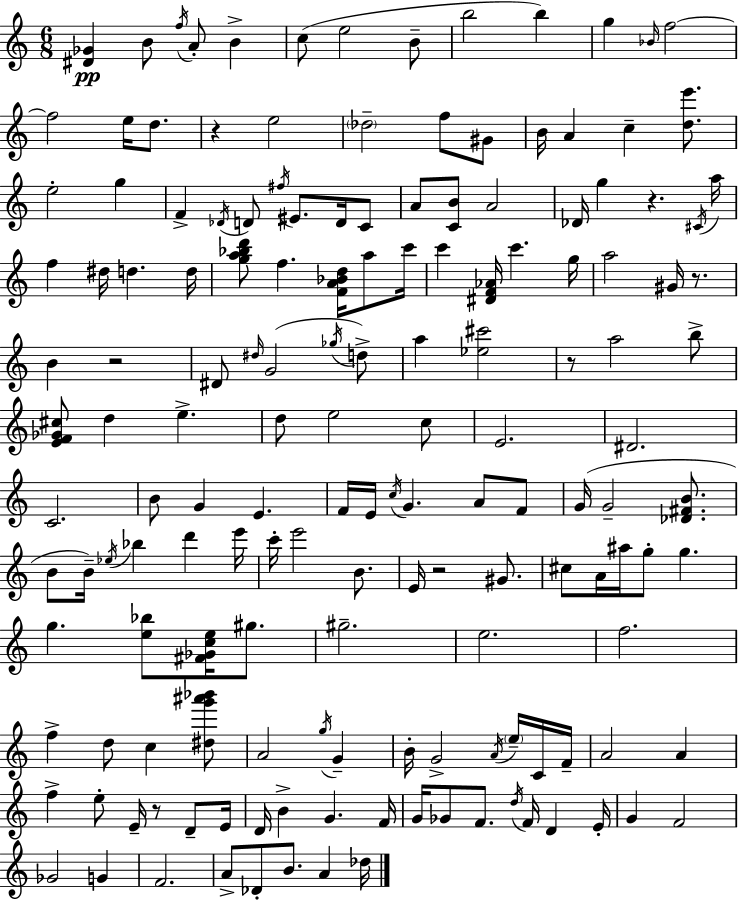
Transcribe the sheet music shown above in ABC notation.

X:1
T:
M:6/8
L:1/8
K:Am
!pp![^D_G]2 B {/f/2} .A !accent!B2 | (c e4 !tenuto!B | b4 b2) | g2 {_B/2} f4- |
f4 e/2 d3/2 | z2 e4 | !tenuto!_d4 f ^G | B/2 A2 !tenuto!c2 [de']3/2 |
.e4 g2 | !accent!F2 {/_D/2} =D {/^f/2} ^E3/2 =D/2 C | A [CB] A4 | _D/2 g2 z3 {/^C/2} a/2 |
f2 ^d/2 =d3 =d/2 | [ga_bd'] f3 [FA_Bd]/2 a c'/2 | c'2 [^DF_A]/2 c'3 g/2 | a4 ^G/2 z3/2 |
B2 z4 | ^D {^d/2} (G4 {/_g/2} !accent!=d) | a2 [_e^c']4 | z a4 !accent!b |
[EF_G^c] d2 !accent!e3 | d e4 c | E6 | ^D6 |
C6 | B G2 E3 | F/2 E/2 {/c/2} G3 A F | (G/2 !tenuto!G4 [_D^FB]3/2 |
B !tenuto!B/2) {/_e/2} _b2 d'2 =e'/2 | .c'/2 e'4 B3/2 | E/2 z4 ^G3/2 | ^c A/2 ^a/2 .g g3 |
g3 [e_b] [^F_Gce]/2 ^g3/2 | !tenuto!^g6 | e6 | f6 |
!accent!f2 d c2 [^dg'^a'_b'] | A4 {/g/2} !tenuto!G2 | .B/2 !accent!G4 {/A/2} !tenuto!e/2 C/2 !tenuto!F/2 | A4 A2 |
!accent!f2 .e !tenuto!E/2 z !tenuto!D E/2 | D/2 !accent!B2 G3 F/2 | G/2 _G F3/2 {/d/2} F/2 D2 .E/2 | G2 F4 |
_G4 =G2 | F6 | !accent!A ._D B3/2 A2 _d/2 |]